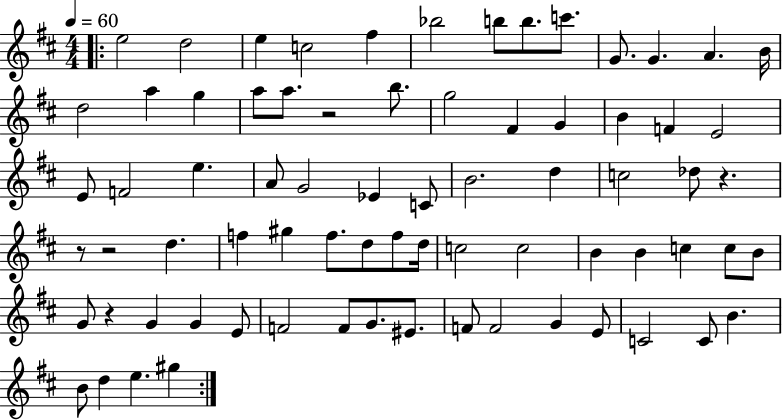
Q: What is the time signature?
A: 4/4